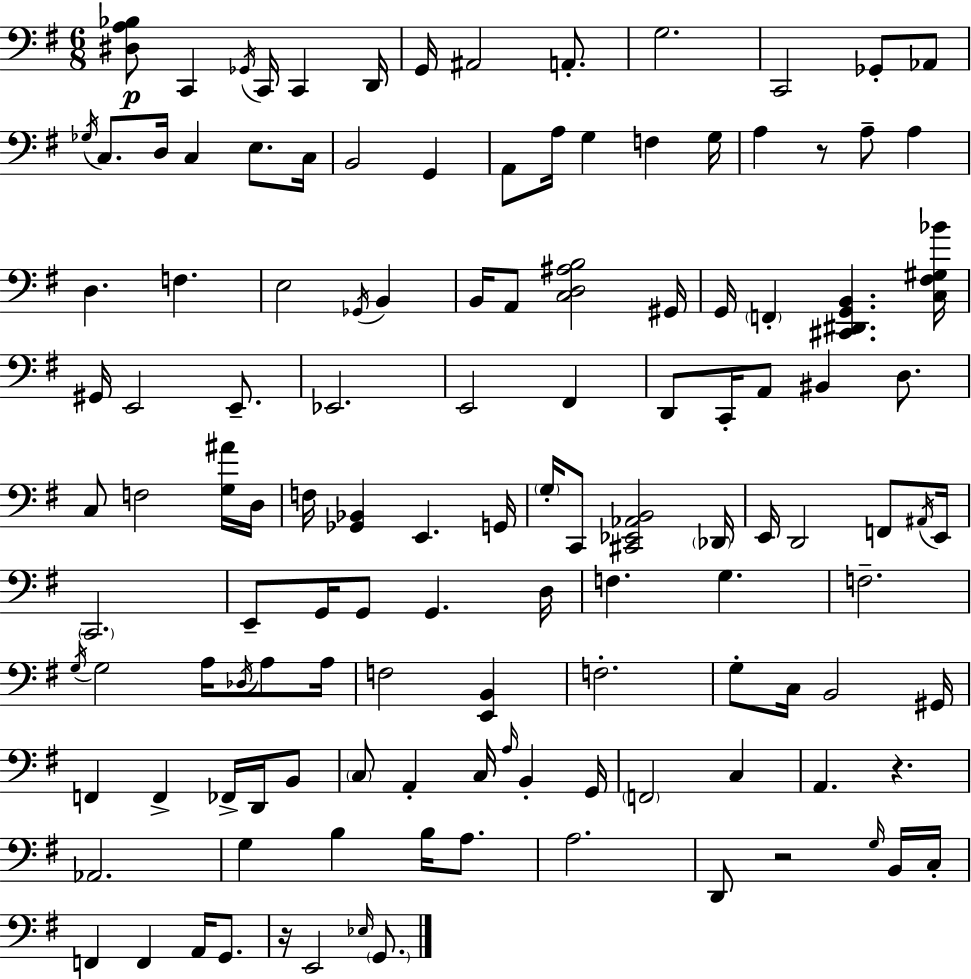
{
  \clef bass
  \numericTimeSignature
  \time 6/8
  \key e \minor
  <dis a bes>8\p c,4 \acciaccatura { ges,16 } c,16 c,4 d,16 | g,16 ais,2 a,8.-. | g2. | c,2 ges,8-. aes,8 | \break \acciaccatura { ges16 } c8. d16 c4 e8. c16 | b,2 g,4 | a,8 a16 g4 f4 g16 | a4 r8 a8-- a4 | \break d4. f4. | e2 \acciaccatura { ges,16 } b,4 | b,16 a,8 <c d ais b>2 gis,16 | g,16 \parenthesize f,4-. <cis, dis, g, b,>4. <c fis gis bes'>16 | \break gis,16 e,2 e,8.-- | ees,2. | e,2 fis,4 | d,8 c,16-. a,8 bis,4 d8. | \break c8 f2 <g ais'>16 d16 | f16 <ges, bes,>4 e,4. g,16 | \parenthesize g16-. c,8 <cis, ees, aes, b,>2 \parenthesize des,16 | e,16 d,2 f,8 \acciaccatura { ais,16 } e,16 | \break \parenthesize c,2. | e,8-- g,16 g,8 g,4. d16 | f4. g4. | f2.-- | \break \acciaccatura { g16 } g2 a16 \acciaccatura { des16 } a8 a16 | f2 <e, b,>4 | f2.-. | g8-. c16 b,2 gis,16 | \break f,4 f,4-> fes,16-> d,16 b,8 | \parenthesize c8 a,4-. c16 \grace { a16 } b,4-. g,16 | \parenthesize f,2 c4 | a,4. r4. | \break aes,2. | g4 b4 b16 a8. | a2. | d,8 r2 \grace { g16 } b,16 c16-. | \break f,4 f,4 a,16 g,8. | r16 e,2 \grace { ees16 } \parenthesize g,8. | \bar "|."
}